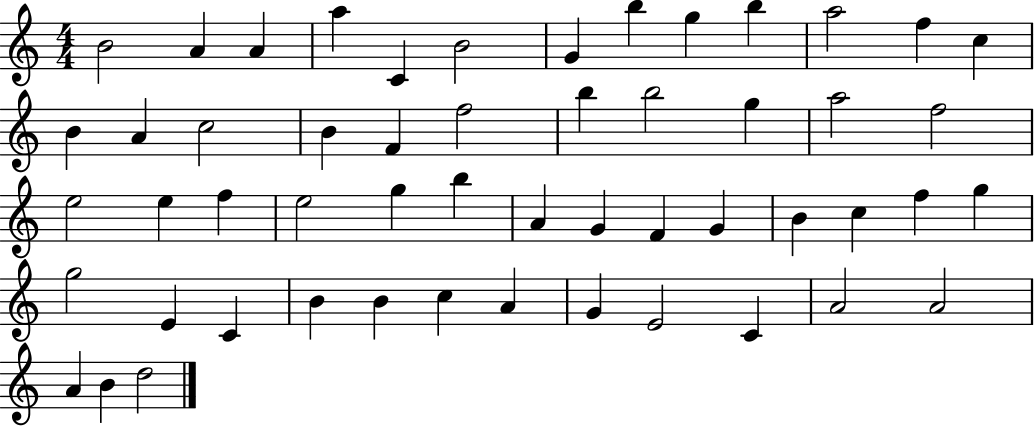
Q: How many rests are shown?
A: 0